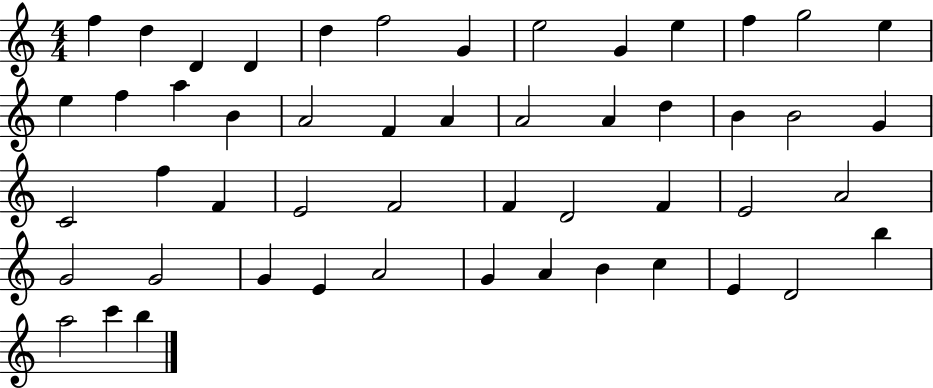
{
  \clef treble
  \numericTimeSignature
  \time 4/4
  \key c \major
  f''4 d''4 d'4 d'4 | d''4 f''2 g'4 | e''2 g'4 e''4 | f''4 g''2 e''4 | \break e''4 f''4 a''4 b'4 | a'2 f'4 a'4 | a'2 a'4 d''4 | b'4 b'2 g'4 | \break c'2 f''4 f'4 | e'2 f'2 | f'4 d'2 f'4 | e'2 a'2 | \break g'2 g'2 | g'4 e'4 a'2 | g'4 a'4 b'4 c''4 | e'4 d'2 b''4 | \break a''2 c'''4 b''4 | \bar "|."
}